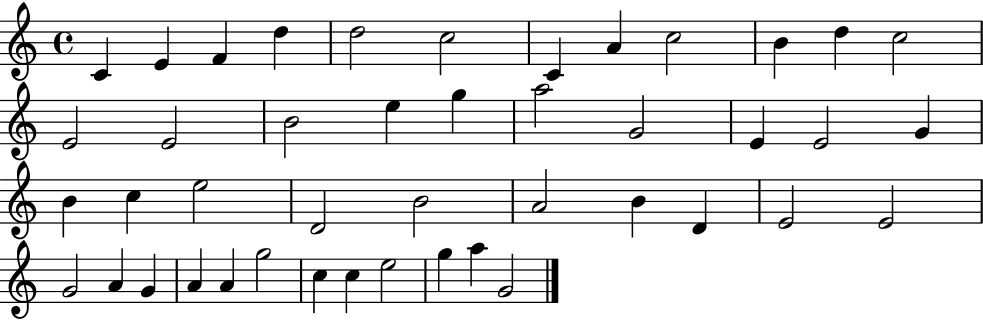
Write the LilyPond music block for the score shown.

{
  \clef treble
  \time 4/4
  \defaultTimeSignature
  \key c \major
  c'4 e'4 f'4 d''4 | d''2 c''2 | c'4 a'4 c''2 | b'4 d''4 c''2 | \break e'2 e'2 | b'2 e''4 g''4 | a''2 g'2 | e'4 e'2 g'4 | \break b'4 c''4 e''2 | d'2 b'2 | a'2 b'4 d'4 | e'2 e'2 | \break g'2 a'4 g'4 | a'4 a'4 g''2 | c''4 c''4 e''2 | g''4 a''4 g'2 | \break \bar "|."
}